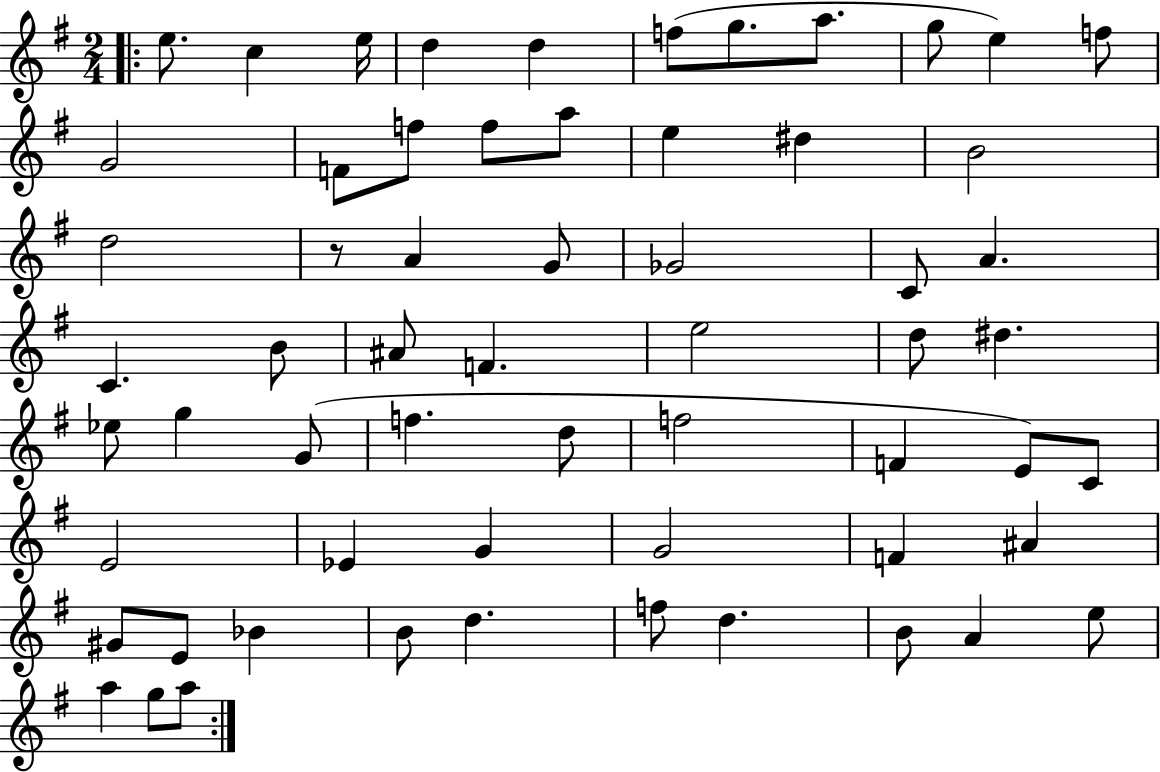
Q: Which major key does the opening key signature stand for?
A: G major